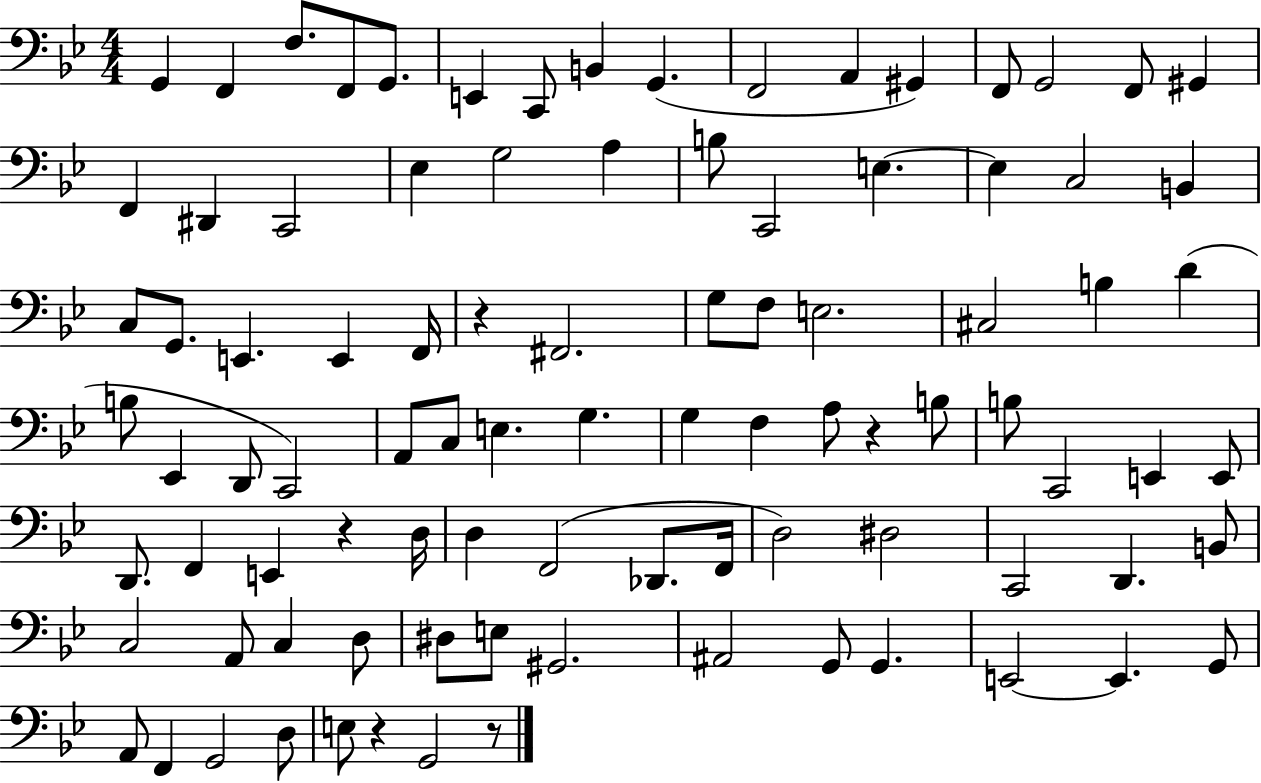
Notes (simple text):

G2/q F2/q F3/e. F2/e G2/e. E2/q C2/e B2/q G2/q. F2/h A2/q G#2/q F2/e G2/h F2/e G#2/q F2/q D#2/q C2/h Eb3/q G3/h A3/q B3/e C2/h E3/q. E3/q C3/h B2/q C3/e G2/e. E2/q. E2/q F2/s R/q F#2/h. G3/e F3/e E3/h. C#3/h B3/q D4/q B3/e Eb2/q D2/e C2/h A2/e C3/e E3/q. G3/q. G3/q F3/q A3/e R/q B3/e B3/e C2/h E2/q E2/e D2/e. F2/q E2/q R/q D3/s D3/q F2/h Db2/e. F2/s D3/h D#3/h C2/h D2/q. B2/e C3/h A2/e C3/q D3/e D#3/e E3/e G#2/h. A#2/h G2/e G2/q. E2/h E2/q. G2/e A2/e F2/q G2/h D3/e E3/e R/q G2/h R/e